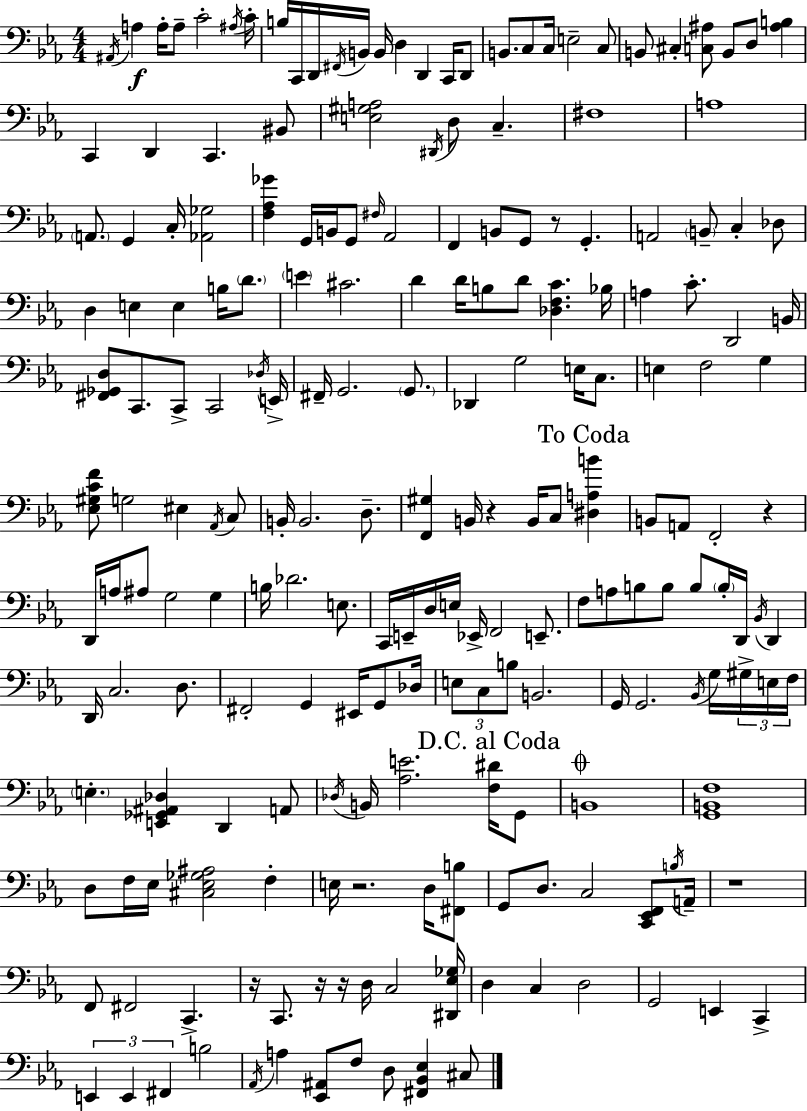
{
  \clef bass
  \numericTimeSignature
  \time 4/4
  \key ees \major
  \acciaccatura { ais,16 }\f a4 a16-. a8-- c'2-. \acciaccatura { ais16 } c'16-. | b16 c,16 d,16 \acciaccatura { fis,16 } b,16 b,16 d4 d,4 c,16 d,8 | b,8. c8 c16 e2-- c8 | b,8 cis4-. <c ais>8 b,8 d8 <ais b>4 | \break c,4 d,4 c,4. bis,8 | <e gis a>2 \acciaccatura { dis,16 } d8 c4.-- | fis1 | a1 | \break \parenthesize a,8. g,4 c16-. <aes, ges>2 | <f aes ges'>4 g,16 b,16 g,8 \grace { fis16 } aes,2 | f,4 b,8 g,8 r8 g,4.-. | a,2 \parenthesize b,8-- c4-. des8 | \break d4 e4 e4 b16 \parenthesize d'8. | \parenthesize e'4 cis'2. | d'4 d'16 b8 d'8 <des f c'>4. bes16 | a4 c'8.-. d,2 b,16 | \break <fis, ges, d>8 c,8. c,8-> c,2 \acciaccatura { des16 } e,16-> | fis,16-- g,2. \parenthesize g,8. | des,4 g2 e16 c8. | e4 f2 g4 | \break <ees gis c' f'>8 g2 eis4 \acciaccatura { aes,16 } c8 | b,16-. b,2. d8.-- | <f, gis>4 b,16 r4 b,16 c8 <dis a b'>4 | \once \override Score.RehearsalMark.break-visibility = #begin-of-line-invisible \once \override Score.RehearsalMark.self-alignment-X = #RIGHT \mark "To Coda" b,8 a,8 f,2-. r4 | \break d,16 a16 ais8 g2 g4 | b16 des'2. e8. | c,16 e,16-- d16 e16 ees,16-> f,2 e,8.-- | f8 a8 b8 b8 b8 \parenthesize b16-. d,16 \acciaccatura { bes,16 } d,4 | \break d,16 c2. d8. | fis,2-. g,4 eis,16 g,8 des16 | \tuplet 3/2 { e8 c8 b8 } b,2. | g,16 g,2. \acciaccatura { bes,16 } g16 \tuplet 3/2 { gis16-> e16 f16 } | \break \parenthesize e4.-. <e, ges, ais, des>4 d,4 a,8 | \acciaccatura { des16 } b,16 <aes e'>2. <f dis'>16 g,8 | \once \override Score.RehearsalMark.break-visibility = #begin-of-line-invisible \once \override Score.RehearsalMark.self-alignment-X = #RIGHT \mark "D.C. al Coda" <>^\markup { \musicglyph "scripts.coda" } b,1 | <g, b, f>1 | \break d8 f16 ees16 <cis ees ges ais>2 f4-. | e16 r2. d16 <fis, b>8 | g,8 d8. c2 <c, ees, f,>8 \acciaccatura { b16 } a,16-- | r1 | \break f,8 fis,2 c,4.-> | r16 c,8. r16 r16 d16 c2 <dis, ees ges>16 | d4 c4 d2 | g,2 e,4 c,4-> | \break \tuplet 3/2 { e,4 e,4 fis,4 } b2 | \acciaccatura { aes,16 } a4 <ees, ais,>8 f8 d8 <fis, bes, ees>4 cis8 | \bar "|."
}